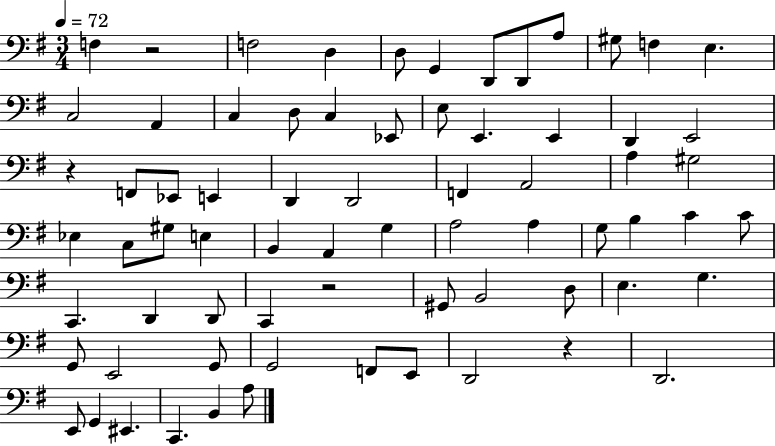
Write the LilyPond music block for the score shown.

{
  \clef bass
  \numericTimeSignature
  \time 3/4
  \key g \major
  \tempo 4 = 72
  f4 r2 | f2 d4 | d8 g,4 d,8 d,8 a8 | gis8 f4 e4. | \break c2 a,4 | c4 d8 c4 ees,8 | e8 e,4. e,4 | d,4 e,2 | \break r4 f,8 ees,8 e,4 | d,4 d,2 | f,4 a,2 | a4 gis2 | \break ees4 c8 gis8 e4 | b,4 a,4 g4 | a2 a4 | g8 b4 c'4 c'8 | \break c,4. d,4 d,8 | c,4 r2 | gis,8 b,2 d8 | e4. g4. | \break g,8 e,2 g,8 | g,2 f,8 e,8 | d,2 r4 | d,2. | \break e,8 g,4 eis,4. | c,4. b,4 a8 | \bar "|."
}